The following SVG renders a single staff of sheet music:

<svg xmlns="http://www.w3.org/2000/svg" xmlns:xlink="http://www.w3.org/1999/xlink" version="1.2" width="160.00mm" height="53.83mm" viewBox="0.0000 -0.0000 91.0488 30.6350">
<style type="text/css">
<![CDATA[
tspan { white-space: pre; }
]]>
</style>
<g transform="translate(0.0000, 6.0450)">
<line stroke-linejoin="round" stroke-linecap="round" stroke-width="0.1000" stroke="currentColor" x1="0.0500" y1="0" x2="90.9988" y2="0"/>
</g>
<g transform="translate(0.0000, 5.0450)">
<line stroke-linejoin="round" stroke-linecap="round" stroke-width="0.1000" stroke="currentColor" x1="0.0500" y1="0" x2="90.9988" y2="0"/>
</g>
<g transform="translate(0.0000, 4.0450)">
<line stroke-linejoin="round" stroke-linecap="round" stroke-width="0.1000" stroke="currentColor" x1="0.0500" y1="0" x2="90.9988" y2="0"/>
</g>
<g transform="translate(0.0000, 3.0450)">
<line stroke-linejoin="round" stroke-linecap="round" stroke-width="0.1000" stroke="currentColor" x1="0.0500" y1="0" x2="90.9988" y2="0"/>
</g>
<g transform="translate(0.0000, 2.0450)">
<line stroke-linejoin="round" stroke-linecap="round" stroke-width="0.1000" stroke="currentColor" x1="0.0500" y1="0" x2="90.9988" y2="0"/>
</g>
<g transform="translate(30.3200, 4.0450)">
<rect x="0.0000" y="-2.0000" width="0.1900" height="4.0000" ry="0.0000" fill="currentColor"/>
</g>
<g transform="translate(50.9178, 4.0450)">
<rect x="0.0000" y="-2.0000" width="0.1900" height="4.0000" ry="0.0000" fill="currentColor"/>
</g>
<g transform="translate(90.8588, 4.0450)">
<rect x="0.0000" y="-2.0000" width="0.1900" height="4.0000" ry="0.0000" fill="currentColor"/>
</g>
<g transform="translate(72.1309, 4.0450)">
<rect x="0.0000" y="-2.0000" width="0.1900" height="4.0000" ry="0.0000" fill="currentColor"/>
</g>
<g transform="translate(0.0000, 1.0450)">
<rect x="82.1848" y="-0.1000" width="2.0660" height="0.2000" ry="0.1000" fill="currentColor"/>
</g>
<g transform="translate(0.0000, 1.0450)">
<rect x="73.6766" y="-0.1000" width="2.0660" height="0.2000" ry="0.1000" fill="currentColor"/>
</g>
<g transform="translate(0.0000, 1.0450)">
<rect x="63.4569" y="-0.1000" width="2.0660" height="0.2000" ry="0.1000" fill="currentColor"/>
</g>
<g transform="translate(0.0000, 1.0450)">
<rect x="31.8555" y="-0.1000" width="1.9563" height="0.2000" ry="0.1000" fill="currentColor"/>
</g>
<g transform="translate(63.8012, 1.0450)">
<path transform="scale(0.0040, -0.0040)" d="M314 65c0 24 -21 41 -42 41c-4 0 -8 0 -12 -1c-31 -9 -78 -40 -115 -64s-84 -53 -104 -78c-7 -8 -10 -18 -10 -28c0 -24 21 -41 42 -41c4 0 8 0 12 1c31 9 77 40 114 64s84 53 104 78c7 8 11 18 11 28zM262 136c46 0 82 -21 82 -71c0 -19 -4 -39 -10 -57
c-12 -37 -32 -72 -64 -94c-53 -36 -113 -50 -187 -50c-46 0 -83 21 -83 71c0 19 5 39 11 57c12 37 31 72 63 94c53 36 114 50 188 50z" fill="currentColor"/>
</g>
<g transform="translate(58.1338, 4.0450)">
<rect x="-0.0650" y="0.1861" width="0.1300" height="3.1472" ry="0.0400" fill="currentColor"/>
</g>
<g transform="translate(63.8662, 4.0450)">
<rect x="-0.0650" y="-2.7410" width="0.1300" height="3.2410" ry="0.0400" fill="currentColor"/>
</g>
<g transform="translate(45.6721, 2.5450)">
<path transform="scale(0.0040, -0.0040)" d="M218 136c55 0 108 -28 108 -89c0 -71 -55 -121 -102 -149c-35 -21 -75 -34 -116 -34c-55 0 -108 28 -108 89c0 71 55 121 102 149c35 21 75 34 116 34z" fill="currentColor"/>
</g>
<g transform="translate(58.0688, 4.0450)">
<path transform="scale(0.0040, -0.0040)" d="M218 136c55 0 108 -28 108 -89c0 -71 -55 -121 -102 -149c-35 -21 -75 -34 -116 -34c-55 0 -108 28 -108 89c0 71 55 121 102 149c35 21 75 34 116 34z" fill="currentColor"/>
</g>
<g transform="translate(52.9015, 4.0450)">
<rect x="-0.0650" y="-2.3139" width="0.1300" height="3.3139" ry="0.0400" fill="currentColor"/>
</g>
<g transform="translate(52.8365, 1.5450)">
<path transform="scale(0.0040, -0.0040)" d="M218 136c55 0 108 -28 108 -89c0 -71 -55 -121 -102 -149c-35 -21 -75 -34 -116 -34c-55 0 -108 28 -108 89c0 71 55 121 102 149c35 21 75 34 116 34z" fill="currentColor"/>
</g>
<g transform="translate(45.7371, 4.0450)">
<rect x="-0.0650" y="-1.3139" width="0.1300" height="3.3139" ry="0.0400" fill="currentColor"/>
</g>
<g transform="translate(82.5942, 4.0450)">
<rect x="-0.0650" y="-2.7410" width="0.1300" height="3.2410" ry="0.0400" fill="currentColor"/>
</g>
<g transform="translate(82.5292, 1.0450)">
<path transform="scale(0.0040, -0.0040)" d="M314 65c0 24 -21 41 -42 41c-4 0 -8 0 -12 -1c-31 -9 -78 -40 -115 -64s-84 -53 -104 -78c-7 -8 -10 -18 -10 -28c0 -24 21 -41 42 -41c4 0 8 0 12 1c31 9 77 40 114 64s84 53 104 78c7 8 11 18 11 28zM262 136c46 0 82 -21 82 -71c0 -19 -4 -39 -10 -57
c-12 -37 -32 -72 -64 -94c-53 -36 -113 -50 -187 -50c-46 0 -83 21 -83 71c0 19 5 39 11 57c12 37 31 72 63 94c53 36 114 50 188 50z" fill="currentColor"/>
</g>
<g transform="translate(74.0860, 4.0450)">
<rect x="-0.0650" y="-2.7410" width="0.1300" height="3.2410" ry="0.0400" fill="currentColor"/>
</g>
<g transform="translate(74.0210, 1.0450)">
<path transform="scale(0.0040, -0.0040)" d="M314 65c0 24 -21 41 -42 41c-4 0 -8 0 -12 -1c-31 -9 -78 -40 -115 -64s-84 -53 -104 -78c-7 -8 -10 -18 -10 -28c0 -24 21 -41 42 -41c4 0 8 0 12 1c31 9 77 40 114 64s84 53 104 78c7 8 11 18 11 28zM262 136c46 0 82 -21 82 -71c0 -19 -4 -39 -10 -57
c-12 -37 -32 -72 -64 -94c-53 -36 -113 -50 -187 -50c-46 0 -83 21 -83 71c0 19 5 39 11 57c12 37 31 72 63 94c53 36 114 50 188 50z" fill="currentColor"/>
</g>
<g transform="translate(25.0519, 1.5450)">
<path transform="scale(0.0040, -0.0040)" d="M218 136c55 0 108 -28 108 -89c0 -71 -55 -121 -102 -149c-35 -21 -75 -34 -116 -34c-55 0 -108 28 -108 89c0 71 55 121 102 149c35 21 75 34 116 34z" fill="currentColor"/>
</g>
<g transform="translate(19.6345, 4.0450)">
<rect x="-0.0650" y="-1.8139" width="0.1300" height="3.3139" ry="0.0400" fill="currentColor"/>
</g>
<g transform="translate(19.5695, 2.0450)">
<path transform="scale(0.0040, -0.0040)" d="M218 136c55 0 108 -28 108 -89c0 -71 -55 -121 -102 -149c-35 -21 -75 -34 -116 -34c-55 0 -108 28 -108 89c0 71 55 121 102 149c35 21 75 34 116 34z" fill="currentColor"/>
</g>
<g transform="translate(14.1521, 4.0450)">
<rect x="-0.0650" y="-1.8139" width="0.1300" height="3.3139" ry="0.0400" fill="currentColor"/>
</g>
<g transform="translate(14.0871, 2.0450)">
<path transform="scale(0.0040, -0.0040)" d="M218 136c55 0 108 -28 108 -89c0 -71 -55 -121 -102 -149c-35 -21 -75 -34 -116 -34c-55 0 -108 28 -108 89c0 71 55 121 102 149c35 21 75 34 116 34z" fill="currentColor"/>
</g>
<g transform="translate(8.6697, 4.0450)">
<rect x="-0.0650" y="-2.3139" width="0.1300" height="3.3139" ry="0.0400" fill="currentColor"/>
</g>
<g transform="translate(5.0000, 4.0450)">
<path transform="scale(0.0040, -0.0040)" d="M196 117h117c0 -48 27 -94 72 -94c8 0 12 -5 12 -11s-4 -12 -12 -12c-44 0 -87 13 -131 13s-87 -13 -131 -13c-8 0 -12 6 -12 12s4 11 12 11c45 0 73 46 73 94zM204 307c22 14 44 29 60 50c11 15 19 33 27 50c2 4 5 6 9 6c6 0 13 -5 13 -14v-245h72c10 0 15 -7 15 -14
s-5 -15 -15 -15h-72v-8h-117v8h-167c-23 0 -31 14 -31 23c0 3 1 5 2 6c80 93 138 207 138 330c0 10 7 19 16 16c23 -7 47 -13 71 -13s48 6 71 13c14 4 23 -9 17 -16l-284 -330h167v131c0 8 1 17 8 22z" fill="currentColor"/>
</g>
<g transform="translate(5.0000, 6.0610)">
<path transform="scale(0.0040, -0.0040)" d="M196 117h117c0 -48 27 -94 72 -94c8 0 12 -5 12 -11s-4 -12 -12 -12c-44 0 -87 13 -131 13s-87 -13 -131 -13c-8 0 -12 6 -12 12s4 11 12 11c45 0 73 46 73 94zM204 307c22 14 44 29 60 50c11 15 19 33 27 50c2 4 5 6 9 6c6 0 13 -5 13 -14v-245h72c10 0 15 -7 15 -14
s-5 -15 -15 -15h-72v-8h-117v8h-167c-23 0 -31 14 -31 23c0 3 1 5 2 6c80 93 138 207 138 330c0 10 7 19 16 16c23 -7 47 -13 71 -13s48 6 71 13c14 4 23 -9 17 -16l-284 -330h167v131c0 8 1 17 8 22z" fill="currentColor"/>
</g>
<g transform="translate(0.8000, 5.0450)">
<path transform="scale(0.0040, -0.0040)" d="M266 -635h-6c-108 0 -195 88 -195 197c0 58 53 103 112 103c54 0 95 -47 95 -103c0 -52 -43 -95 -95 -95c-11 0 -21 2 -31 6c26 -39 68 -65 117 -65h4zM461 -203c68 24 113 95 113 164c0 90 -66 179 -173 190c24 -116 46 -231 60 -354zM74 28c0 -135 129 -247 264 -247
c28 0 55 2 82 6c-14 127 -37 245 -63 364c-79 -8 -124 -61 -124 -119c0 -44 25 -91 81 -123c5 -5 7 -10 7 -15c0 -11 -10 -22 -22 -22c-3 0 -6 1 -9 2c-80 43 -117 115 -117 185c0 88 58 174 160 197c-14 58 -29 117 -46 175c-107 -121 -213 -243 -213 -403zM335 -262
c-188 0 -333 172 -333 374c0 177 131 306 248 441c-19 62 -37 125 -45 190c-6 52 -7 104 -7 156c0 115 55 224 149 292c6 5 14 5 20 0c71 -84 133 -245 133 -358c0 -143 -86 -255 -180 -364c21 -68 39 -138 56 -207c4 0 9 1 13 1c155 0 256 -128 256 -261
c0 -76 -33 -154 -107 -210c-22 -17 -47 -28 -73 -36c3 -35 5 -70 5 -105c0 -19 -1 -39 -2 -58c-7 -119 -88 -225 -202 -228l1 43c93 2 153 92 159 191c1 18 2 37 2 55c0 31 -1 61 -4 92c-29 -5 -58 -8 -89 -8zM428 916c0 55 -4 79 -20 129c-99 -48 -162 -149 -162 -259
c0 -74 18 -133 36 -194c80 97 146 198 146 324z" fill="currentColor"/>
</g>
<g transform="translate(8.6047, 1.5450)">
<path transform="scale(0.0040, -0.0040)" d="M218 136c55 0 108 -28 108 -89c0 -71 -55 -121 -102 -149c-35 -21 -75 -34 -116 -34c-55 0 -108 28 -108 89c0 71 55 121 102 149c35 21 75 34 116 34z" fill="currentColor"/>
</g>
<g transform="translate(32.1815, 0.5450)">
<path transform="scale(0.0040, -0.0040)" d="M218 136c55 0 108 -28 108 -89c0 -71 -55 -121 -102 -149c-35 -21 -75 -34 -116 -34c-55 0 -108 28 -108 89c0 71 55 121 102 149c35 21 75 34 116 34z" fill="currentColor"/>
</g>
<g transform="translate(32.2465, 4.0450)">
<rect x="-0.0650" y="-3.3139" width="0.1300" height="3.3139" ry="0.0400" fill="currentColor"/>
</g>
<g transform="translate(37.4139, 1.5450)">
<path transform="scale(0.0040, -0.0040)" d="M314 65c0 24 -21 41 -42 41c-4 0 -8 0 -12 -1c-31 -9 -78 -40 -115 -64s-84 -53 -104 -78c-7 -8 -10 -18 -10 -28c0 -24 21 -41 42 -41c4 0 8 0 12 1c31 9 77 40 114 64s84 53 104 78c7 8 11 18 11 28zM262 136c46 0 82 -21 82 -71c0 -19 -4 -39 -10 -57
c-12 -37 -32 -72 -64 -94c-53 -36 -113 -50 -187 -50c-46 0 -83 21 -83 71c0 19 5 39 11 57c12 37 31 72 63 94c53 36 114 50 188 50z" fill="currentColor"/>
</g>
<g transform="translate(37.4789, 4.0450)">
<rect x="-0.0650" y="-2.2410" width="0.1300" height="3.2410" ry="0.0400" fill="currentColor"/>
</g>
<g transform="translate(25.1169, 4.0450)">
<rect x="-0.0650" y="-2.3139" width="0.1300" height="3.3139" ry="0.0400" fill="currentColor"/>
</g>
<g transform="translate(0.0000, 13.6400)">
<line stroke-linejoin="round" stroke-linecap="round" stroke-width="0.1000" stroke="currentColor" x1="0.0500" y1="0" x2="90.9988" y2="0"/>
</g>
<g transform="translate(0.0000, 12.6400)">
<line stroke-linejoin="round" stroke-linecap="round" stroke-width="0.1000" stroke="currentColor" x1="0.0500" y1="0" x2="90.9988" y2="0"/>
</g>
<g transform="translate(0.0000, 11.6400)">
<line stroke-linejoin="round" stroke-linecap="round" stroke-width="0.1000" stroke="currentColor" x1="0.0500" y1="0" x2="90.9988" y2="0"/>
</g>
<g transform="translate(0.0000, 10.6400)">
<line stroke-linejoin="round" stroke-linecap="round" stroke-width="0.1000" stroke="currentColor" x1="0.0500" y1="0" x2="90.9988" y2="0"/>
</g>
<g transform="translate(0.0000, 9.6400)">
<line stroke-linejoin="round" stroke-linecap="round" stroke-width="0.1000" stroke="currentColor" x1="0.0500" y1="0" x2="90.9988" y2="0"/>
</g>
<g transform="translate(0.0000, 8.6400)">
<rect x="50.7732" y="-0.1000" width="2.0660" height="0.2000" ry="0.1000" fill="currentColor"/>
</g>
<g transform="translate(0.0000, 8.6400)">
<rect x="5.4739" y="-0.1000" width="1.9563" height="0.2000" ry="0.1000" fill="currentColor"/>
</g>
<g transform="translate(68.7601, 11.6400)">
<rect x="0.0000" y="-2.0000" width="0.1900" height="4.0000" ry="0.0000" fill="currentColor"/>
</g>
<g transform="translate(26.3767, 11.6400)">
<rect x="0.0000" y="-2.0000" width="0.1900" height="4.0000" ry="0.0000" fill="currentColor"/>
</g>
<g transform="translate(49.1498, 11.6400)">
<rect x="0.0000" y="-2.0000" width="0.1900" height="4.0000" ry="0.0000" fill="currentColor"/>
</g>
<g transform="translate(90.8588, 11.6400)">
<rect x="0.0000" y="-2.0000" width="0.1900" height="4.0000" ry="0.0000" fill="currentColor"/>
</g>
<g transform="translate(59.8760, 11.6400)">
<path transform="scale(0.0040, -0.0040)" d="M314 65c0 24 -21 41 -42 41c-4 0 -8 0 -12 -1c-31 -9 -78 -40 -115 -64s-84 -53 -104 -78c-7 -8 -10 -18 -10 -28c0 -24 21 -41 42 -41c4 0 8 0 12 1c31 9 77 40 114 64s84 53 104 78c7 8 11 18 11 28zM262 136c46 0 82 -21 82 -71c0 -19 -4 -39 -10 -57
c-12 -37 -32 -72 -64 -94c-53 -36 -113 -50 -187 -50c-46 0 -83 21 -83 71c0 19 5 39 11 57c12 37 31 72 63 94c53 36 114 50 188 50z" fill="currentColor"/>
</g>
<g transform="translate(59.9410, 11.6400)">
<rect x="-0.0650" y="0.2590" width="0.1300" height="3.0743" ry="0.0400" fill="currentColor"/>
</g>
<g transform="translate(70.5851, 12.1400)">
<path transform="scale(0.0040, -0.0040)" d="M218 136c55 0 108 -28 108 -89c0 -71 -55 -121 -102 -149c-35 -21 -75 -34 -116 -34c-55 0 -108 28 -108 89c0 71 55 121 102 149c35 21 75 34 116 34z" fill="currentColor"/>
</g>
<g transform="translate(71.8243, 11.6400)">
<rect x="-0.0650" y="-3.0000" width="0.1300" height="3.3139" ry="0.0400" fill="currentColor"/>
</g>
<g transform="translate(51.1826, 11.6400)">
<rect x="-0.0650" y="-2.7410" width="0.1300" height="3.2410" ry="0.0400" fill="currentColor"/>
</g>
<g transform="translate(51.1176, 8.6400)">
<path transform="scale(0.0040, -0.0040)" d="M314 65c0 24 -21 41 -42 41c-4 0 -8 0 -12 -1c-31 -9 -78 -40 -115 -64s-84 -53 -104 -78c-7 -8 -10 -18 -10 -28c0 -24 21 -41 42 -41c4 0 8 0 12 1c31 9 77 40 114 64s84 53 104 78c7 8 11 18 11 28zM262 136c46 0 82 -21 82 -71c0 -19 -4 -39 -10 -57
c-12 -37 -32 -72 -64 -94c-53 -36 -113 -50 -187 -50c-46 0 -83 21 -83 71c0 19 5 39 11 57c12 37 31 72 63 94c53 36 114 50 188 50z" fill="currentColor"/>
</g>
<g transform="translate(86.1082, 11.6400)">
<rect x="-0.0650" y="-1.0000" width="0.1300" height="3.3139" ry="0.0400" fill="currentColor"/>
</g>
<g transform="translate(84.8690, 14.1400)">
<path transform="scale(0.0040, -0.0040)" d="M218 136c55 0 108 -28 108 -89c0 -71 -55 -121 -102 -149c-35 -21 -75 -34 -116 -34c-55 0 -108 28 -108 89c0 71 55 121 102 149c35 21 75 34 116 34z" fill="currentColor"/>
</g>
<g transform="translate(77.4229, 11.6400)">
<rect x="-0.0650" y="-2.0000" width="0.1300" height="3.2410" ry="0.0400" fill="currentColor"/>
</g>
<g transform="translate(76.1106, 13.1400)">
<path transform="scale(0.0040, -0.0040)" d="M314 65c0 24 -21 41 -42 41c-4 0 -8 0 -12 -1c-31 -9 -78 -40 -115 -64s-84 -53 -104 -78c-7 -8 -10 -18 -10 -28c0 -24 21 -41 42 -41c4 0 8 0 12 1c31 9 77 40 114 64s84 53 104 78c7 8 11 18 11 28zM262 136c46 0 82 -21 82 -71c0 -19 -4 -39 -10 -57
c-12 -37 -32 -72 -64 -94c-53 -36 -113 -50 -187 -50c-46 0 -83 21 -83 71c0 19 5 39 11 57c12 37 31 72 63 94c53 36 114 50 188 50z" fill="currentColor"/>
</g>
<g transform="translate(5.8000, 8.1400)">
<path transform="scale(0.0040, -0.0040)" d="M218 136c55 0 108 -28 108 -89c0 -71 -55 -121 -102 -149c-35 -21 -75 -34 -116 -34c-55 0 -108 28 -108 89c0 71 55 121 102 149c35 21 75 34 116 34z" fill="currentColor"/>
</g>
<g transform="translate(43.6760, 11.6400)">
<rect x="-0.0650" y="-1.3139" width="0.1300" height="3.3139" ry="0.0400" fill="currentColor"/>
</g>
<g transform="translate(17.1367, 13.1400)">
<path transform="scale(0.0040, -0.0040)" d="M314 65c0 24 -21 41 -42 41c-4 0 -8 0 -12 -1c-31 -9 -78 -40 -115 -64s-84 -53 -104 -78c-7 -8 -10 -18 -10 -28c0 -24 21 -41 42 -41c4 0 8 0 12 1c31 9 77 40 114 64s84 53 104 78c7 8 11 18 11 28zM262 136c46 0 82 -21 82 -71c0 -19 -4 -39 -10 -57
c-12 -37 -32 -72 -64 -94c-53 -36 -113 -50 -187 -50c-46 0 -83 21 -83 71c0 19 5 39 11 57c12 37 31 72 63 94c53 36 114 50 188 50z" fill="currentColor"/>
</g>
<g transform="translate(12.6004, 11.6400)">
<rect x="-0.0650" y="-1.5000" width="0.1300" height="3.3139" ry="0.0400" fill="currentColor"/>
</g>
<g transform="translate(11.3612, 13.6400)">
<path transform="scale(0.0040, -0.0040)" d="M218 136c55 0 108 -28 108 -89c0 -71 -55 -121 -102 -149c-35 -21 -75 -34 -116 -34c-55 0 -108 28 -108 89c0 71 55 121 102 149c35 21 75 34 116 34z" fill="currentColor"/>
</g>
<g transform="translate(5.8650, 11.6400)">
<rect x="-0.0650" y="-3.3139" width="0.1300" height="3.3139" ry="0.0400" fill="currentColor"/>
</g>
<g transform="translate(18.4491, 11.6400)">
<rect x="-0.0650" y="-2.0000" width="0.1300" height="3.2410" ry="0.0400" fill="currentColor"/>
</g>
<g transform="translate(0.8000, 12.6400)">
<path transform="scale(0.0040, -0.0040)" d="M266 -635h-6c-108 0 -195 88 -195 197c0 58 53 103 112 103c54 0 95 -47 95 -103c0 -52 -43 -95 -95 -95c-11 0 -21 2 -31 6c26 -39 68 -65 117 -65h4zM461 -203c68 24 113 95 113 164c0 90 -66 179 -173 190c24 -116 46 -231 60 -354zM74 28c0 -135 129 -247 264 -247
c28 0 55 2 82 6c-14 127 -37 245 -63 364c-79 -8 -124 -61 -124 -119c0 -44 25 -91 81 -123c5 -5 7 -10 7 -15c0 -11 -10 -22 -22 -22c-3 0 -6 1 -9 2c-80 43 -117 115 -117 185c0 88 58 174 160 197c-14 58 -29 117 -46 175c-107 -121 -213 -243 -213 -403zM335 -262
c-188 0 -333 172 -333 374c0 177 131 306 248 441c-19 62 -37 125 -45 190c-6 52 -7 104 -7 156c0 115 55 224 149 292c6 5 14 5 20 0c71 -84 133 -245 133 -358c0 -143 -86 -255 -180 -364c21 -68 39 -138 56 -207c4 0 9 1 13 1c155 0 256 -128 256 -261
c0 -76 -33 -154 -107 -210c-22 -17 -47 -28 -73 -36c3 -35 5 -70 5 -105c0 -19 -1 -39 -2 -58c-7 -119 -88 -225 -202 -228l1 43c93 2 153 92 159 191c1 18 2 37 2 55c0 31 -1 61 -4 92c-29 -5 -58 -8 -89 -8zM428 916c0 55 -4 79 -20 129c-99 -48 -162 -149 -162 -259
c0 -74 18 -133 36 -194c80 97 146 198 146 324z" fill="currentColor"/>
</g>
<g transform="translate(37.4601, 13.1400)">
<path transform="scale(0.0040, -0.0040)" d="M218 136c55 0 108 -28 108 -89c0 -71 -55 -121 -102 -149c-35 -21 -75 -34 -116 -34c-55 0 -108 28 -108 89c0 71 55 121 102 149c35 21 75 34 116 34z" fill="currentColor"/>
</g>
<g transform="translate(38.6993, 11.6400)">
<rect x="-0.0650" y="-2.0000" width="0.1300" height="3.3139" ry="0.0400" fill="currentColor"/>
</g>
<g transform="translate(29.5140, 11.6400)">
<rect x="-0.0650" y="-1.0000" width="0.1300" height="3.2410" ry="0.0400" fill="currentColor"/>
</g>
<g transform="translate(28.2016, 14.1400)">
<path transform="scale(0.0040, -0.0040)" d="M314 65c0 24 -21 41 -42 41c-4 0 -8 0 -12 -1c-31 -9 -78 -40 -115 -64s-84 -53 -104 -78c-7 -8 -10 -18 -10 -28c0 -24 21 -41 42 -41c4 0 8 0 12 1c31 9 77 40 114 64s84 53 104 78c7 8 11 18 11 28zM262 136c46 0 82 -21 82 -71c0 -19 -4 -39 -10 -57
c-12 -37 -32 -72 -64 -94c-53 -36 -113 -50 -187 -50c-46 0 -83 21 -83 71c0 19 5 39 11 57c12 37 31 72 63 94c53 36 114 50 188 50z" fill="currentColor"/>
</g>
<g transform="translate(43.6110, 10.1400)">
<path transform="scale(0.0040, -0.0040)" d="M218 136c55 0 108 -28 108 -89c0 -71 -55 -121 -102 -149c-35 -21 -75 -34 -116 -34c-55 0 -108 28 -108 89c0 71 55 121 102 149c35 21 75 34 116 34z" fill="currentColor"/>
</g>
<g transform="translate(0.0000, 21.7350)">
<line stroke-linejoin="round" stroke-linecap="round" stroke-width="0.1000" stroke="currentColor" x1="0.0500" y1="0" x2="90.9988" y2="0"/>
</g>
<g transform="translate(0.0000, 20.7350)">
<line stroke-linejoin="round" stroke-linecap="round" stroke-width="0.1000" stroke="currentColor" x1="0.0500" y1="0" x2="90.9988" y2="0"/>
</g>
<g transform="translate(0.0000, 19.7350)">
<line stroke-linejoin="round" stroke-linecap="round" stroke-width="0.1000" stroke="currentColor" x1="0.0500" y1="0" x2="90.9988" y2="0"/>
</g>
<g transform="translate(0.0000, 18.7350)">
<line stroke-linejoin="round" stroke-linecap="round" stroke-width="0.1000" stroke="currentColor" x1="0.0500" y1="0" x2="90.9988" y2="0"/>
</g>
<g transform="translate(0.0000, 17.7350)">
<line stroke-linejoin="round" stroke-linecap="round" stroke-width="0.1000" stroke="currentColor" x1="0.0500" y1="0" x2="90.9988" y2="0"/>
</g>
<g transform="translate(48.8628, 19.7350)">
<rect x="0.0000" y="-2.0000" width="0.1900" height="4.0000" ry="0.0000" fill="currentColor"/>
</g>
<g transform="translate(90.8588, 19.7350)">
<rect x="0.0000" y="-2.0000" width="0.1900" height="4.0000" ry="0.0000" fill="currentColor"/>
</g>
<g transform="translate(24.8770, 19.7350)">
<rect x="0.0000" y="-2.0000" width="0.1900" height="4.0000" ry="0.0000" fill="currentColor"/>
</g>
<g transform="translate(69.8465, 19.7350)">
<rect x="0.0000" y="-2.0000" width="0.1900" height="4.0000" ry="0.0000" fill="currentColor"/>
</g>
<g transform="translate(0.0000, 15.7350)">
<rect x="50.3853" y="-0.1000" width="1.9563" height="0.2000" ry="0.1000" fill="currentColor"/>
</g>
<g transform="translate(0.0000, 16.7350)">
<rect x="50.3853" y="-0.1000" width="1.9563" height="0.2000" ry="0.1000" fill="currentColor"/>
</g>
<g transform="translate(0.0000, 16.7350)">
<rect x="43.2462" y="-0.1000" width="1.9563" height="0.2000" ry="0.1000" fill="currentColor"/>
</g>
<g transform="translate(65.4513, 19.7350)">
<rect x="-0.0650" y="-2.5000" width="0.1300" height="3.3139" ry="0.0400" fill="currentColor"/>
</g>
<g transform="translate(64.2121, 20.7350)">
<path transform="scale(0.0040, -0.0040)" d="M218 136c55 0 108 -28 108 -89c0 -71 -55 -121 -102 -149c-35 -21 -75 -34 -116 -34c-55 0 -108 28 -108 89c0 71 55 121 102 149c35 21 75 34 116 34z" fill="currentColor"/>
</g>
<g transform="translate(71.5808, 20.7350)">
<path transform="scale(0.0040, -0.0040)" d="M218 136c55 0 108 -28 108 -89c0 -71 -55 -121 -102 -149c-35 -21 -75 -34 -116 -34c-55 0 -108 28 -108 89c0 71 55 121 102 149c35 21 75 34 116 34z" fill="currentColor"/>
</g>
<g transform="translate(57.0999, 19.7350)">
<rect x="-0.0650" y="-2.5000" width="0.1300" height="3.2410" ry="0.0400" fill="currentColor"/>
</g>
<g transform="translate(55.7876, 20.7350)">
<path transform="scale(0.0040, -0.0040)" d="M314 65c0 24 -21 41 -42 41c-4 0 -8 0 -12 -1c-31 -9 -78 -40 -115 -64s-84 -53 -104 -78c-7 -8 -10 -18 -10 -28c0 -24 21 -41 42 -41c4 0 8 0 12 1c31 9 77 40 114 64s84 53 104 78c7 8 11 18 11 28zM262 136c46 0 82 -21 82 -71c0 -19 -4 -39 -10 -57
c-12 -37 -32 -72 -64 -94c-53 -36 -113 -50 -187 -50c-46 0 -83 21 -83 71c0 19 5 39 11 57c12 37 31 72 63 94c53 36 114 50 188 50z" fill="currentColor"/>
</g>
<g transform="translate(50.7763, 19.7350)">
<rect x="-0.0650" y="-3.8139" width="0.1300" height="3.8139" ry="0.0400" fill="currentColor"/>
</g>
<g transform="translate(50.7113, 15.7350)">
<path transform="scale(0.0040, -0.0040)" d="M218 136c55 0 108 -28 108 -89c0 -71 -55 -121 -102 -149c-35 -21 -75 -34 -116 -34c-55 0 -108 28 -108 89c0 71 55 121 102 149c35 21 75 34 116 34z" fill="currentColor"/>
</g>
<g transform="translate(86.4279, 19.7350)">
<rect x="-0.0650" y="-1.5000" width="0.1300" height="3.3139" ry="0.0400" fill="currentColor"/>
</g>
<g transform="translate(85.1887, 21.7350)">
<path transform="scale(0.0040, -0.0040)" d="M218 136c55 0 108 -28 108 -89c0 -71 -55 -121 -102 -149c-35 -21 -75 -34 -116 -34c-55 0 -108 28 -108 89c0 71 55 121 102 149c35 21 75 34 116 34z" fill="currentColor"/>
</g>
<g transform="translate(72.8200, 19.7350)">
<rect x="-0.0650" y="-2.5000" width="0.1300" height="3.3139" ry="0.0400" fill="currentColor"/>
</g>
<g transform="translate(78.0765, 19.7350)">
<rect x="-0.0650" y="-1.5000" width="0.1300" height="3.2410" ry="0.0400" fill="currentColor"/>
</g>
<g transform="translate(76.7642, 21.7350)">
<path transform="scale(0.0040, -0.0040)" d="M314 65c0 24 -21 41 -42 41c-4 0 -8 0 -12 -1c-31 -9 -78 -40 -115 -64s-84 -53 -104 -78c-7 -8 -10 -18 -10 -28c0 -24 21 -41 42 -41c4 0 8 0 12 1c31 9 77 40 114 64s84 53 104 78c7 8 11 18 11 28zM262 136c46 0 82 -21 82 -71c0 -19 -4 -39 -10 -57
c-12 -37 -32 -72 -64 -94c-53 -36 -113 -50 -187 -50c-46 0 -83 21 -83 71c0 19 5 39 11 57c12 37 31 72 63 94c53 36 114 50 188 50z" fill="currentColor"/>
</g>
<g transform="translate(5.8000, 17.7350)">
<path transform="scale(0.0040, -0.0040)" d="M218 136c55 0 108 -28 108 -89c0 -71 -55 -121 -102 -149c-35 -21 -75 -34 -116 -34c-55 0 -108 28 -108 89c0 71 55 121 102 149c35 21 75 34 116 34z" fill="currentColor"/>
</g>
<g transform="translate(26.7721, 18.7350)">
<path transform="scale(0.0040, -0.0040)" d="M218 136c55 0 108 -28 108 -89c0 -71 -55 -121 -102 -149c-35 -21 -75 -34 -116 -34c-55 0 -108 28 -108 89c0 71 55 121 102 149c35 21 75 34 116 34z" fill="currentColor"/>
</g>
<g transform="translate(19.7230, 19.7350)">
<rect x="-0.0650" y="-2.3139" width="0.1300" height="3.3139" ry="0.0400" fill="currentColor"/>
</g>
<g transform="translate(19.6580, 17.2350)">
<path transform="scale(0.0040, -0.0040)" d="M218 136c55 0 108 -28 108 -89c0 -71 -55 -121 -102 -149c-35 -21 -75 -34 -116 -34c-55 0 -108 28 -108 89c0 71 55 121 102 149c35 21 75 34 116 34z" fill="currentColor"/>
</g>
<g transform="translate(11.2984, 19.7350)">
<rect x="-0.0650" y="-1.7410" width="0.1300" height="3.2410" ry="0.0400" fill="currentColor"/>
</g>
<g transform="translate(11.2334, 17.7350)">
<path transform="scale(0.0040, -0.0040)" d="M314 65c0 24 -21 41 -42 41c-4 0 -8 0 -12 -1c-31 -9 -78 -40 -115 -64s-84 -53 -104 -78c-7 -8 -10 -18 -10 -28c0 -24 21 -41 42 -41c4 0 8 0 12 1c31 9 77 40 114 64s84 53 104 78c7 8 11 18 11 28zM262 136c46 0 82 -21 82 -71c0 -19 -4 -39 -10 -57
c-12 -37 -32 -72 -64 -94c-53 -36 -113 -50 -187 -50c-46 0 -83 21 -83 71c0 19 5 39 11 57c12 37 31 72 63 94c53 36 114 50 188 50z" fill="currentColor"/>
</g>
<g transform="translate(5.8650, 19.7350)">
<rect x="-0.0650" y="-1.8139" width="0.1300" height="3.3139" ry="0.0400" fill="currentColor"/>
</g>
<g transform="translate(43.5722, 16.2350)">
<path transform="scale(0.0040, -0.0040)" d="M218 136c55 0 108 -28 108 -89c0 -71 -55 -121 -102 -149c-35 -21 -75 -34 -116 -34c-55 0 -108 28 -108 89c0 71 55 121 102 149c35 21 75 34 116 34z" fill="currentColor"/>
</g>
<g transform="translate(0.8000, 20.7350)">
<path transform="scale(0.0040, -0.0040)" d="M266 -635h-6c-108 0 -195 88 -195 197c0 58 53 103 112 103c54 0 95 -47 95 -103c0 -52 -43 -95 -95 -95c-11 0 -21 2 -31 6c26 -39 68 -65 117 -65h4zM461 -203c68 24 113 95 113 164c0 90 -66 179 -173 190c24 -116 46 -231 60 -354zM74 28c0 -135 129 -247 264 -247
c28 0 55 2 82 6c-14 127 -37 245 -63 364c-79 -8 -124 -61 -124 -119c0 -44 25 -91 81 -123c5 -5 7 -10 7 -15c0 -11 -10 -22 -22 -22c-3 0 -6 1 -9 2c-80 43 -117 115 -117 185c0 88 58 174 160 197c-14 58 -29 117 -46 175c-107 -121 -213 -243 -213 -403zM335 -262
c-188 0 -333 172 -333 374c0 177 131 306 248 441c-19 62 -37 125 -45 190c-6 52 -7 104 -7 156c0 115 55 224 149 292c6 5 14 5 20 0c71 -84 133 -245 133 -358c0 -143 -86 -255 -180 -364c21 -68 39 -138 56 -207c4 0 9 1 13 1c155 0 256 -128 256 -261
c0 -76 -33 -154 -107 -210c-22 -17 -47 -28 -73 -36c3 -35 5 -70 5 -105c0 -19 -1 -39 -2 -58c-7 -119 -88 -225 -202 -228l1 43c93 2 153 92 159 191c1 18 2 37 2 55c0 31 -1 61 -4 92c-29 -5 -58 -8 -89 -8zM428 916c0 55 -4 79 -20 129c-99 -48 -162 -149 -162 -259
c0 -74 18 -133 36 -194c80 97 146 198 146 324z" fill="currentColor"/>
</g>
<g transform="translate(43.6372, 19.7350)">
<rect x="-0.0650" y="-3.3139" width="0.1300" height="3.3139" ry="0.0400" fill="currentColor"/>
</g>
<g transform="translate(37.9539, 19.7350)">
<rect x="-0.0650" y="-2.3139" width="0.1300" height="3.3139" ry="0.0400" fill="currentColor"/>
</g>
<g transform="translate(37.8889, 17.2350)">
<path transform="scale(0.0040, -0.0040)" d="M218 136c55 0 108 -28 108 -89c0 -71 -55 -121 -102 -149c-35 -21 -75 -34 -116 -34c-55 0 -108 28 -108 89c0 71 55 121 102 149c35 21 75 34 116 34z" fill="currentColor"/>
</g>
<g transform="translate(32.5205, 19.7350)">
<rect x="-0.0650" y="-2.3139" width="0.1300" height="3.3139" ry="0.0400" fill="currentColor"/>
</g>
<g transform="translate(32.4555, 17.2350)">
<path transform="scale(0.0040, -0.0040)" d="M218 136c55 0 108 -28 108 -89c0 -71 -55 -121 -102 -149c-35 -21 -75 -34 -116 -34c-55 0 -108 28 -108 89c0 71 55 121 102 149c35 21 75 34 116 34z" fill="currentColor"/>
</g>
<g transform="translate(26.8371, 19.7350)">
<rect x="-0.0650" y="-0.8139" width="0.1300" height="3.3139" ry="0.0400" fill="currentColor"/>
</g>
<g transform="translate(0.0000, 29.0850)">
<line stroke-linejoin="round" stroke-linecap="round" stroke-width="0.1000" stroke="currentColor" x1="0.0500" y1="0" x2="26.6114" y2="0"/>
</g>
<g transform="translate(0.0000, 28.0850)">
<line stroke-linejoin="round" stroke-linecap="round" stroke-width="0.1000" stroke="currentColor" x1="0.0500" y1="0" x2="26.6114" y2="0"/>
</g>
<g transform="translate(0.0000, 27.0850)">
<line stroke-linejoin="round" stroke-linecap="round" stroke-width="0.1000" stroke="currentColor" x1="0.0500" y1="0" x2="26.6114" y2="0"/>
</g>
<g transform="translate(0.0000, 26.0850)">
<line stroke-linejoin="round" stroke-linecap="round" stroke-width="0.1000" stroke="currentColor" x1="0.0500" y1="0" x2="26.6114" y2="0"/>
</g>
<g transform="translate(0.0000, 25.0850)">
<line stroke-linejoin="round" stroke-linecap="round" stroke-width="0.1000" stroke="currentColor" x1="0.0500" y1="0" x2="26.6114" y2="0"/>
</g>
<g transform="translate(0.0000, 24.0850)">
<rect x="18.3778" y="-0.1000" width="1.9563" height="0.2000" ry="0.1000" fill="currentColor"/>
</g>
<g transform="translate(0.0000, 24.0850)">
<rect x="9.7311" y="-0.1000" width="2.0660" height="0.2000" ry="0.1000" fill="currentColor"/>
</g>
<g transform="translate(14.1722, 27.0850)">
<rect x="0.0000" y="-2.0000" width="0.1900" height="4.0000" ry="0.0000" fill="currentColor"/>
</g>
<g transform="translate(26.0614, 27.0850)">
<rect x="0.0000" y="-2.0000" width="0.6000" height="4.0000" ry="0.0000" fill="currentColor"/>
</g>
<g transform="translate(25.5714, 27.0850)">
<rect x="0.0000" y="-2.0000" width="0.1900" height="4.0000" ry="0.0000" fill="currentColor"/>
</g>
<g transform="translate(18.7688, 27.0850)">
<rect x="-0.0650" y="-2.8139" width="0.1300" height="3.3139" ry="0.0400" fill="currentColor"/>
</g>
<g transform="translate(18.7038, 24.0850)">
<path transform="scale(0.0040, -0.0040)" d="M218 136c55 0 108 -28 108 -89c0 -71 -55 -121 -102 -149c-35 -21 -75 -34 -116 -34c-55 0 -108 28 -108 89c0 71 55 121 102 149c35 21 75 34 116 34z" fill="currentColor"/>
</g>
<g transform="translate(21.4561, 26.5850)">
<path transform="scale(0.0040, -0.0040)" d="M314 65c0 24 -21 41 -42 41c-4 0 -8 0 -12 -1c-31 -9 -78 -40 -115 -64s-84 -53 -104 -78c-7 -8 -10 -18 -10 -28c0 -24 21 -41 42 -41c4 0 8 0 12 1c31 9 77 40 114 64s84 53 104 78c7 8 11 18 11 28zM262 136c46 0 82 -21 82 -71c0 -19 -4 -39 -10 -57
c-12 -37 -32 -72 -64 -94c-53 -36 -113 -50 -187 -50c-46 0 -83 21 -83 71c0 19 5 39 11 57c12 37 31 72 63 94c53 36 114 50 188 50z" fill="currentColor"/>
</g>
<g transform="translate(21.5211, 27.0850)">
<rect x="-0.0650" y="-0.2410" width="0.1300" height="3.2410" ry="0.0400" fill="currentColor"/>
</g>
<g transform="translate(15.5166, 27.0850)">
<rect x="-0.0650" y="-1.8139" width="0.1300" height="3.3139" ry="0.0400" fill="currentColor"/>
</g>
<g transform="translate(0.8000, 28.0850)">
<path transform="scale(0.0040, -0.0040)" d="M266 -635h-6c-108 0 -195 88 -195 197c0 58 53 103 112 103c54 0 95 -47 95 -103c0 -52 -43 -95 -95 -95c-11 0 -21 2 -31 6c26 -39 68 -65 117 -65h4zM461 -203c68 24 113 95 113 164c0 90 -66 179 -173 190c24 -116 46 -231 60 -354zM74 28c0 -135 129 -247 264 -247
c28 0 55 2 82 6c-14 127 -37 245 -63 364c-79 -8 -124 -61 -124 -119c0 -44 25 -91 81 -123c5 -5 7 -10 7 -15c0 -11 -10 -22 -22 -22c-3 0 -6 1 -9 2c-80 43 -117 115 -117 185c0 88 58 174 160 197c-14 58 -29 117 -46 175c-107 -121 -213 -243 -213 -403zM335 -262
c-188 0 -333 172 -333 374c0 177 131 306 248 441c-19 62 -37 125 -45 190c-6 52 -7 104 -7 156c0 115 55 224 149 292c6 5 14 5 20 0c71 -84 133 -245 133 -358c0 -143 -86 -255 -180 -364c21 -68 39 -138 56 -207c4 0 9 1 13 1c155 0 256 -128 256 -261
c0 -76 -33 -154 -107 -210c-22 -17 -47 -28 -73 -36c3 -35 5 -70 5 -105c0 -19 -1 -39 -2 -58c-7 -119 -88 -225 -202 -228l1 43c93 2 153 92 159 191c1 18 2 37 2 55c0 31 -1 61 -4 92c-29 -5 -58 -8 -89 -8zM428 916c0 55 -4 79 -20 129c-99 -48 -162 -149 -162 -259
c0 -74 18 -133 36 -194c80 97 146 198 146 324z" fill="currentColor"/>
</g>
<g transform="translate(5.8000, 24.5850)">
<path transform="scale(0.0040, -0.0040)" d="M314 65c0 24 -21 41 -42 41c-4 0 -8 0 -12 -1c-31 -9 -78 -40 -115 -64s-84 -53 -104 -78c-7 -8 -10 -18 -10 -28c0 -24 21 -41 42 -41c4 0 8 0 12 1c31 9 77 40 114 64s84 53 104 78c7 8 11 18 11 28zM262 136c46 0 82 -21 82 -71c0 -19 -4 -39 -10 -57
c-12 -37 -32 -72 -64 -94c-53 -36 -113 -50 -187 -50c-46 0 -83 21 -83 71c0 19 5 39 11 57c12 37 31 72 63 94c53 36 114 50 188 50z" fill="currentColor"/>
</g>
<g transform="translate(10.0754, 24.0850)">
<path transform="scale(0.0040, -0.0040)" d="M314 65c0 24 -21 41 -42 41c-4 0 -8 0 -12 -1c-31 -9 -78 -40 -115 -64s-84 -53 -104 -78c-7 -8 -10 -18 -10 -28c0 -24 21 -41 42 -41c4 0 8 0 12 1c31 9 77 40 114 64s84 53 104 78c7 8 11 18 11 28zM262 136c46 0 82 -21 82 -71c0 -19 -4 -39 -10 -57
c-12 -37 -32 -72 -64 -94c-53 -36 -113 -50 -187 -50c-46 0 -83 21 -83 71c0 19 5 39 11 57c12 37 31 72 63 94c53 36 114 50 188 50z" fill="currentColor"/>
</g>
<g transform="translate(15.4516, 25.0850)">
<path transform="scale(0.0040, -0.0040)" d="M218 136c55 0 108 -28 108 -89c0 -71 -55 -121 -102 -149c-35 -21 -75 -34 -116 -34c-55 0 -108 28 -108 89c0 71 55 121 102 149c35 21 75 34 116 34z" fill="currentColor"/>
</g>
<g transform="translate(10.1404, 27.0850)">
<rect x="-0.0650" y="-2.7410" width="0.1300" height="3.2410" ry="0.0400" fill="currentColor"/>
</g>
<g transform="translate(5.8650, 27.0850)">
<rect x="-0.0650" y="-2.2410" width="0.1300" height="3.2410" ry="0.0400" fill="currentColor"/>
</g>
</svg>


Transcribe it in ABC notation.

X:1
T:
M:4/4
L:1/8
K:C
g2 f2 f2 g2 | b2 g4 e2 | g2 B2 a4 | a4 a4 |
b2 E2 F4 | D4 F2 e2 | a4 B4 | A2 F4 D2 |
f2 f4 g2 | d2 g2 g2 b2 | c'2 G4 G2 | G2 E4 E2 |
g4 a4 | f2 a2 c4 |]